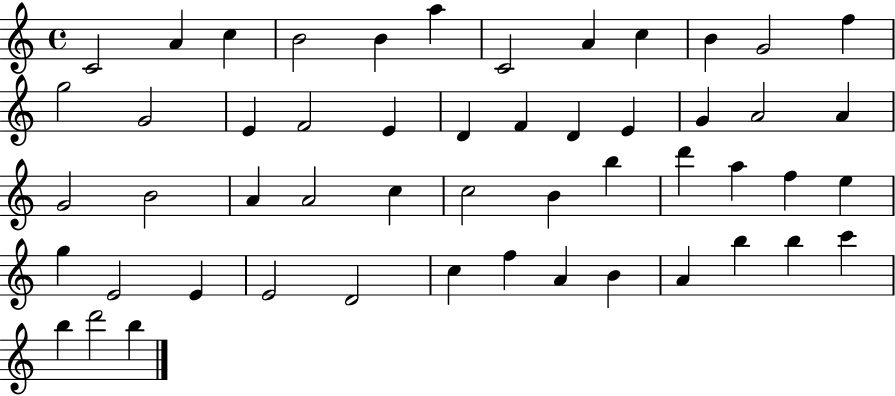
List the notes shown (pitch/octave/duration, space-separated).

C4/h A4/q C5/q B4/h B4/q A5/q C4/h A4/q C5/q B4/q G4/h F5/q G5/h G4/h E4/q F4/h E4/q D4/q F4/q D4/q E4/q G4/q A4/h A4/q G4/h B4/h A4/q A4/h C5/q C5/h B4/q B5/q D6/q A5/q F5/q E5/q G5/q E4/h E4/q E4/h D4/h C5/q F5/q A4/q B4/q A4/q B5/q B5/q C6/q B5/q D6/h B5/q